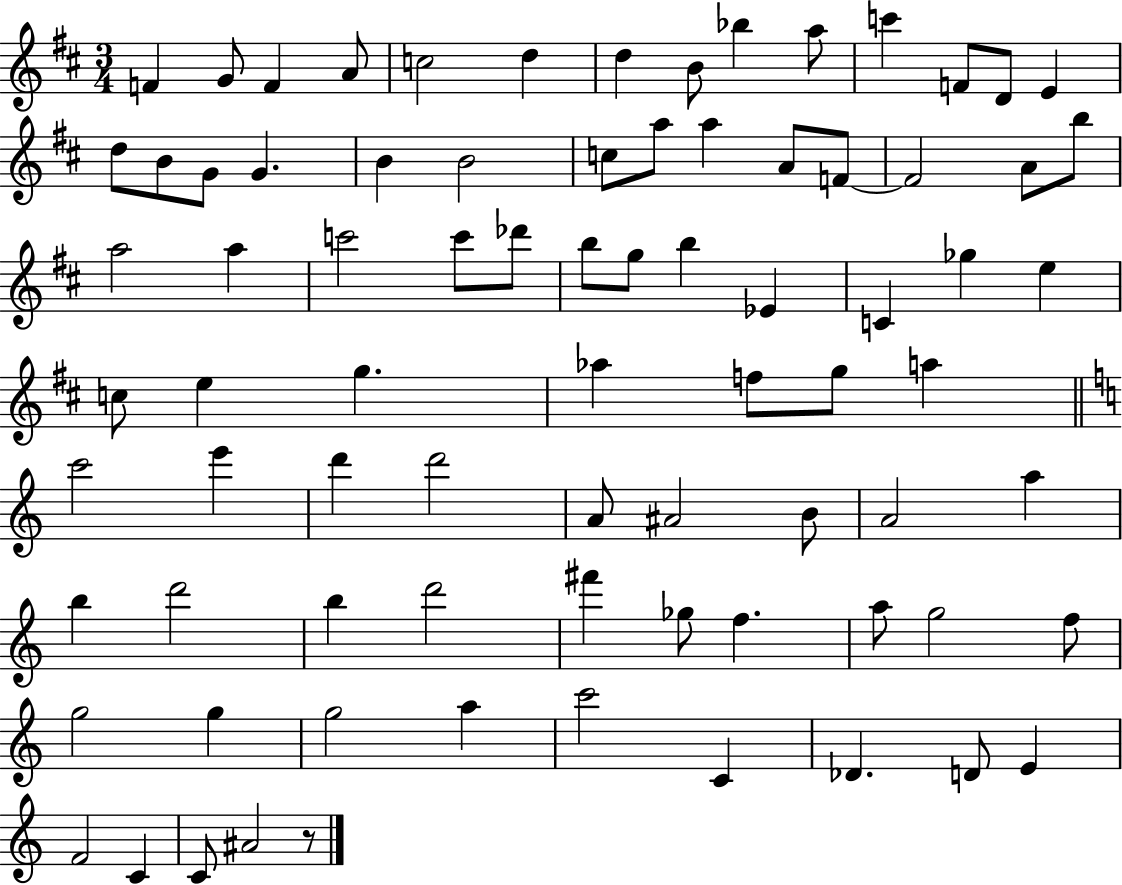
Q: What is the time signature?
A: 3/4